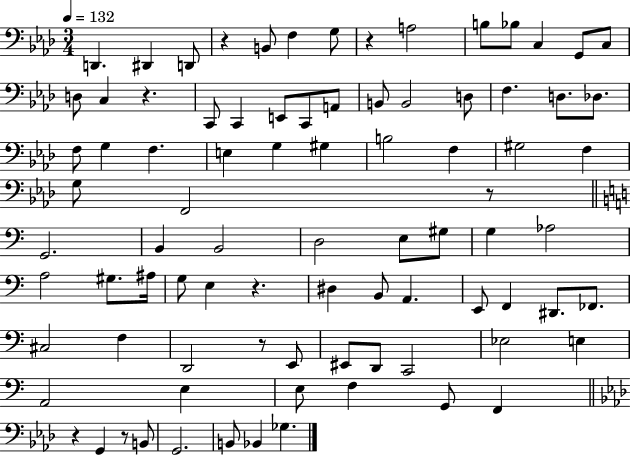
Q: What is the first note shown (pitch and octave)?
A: D2